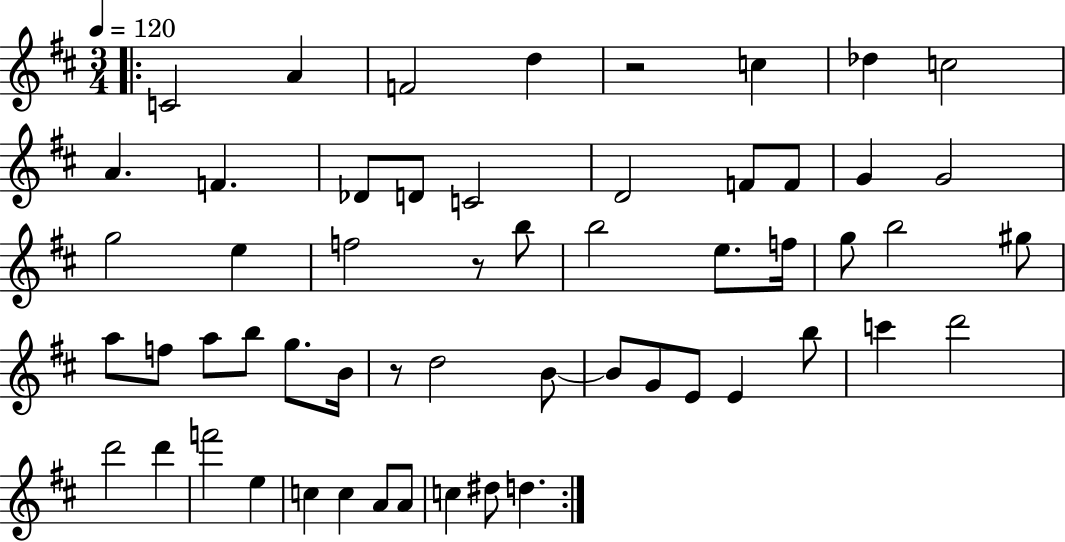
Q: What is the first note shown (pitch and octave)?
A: C4